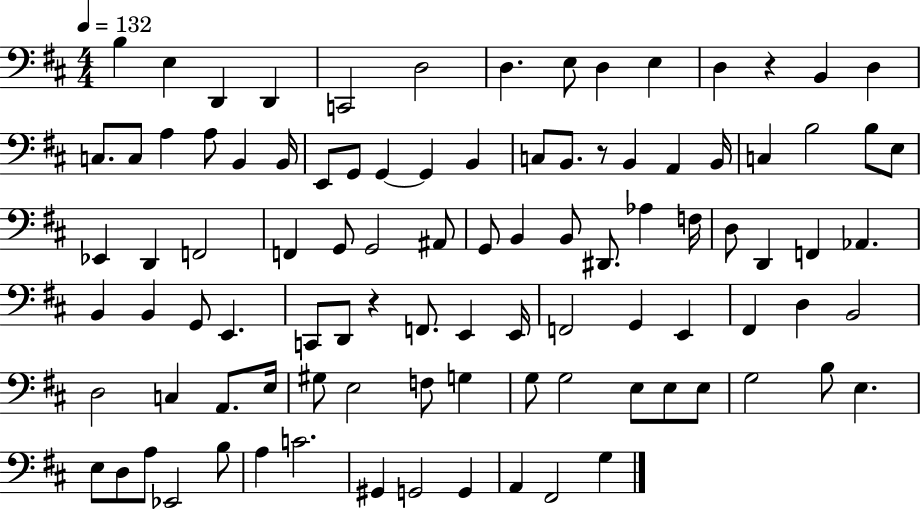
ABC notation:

X:1
T:
M:4/4
L:1/8
Q:1/4=132
K:D clef=bass
B,2 E,2 D,,2 D,,2 | =C,,4 D,4 | D,3 E, D,2 E,2 | D,2 z2 B,,2 D,2 |
=C,3/2 =C, A,2 A, B,,2 B,,/2 | E,, G,, G,,2- G,,2 B,,2 | =C, B,,3/2 z B,,2 A,,2 B,,/2 | =C,2 B,4 B, E, |
_E,,2 D,,2 =F,,4 | =F,,2 G,, G,,4 ^A,, | G,, B,,2 B,, ^D,,3/2 _A,2 =F,/2 | D, D,,2 =F,,2 _A,,3 |
B,,2 B,,2 G,, E,,3 | =C,, D,, z2 =F,,3/2 E,,2 E,,/2 | =F,,4 G,,2 E,,2 | F,,2 D,2 B,,4 |
D,4 =C,2 A,,3/2 E,/2 | ^G, E,4 =F, =G,2 | G, G,4 E, E, E, | G,4 B, E,3 |
E, D, A, _E,,4 B, | A,2 =C6 | ^G,,2 =G,,4 =G,,2 | A,,2 F,,4 G,2 |]